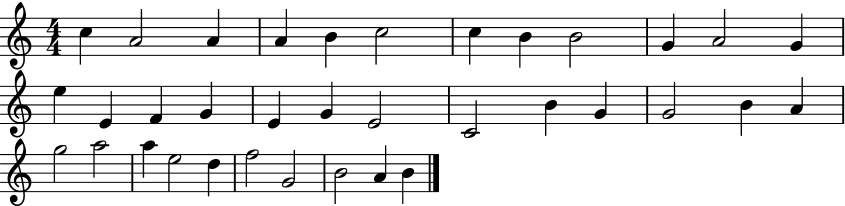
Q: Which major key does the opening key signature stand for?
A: C major